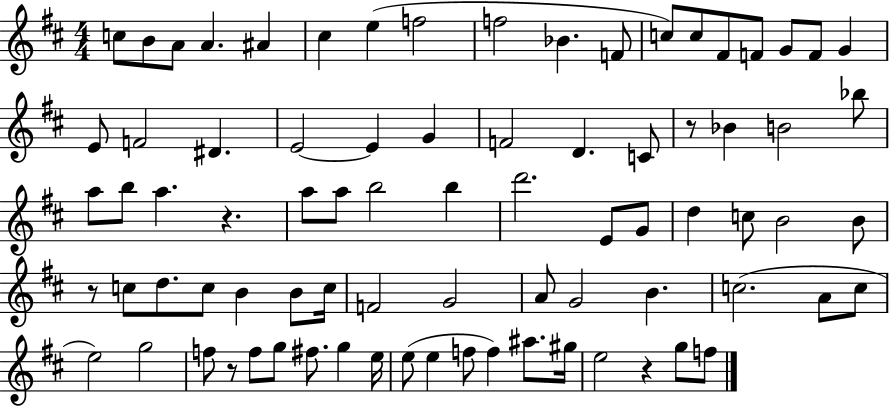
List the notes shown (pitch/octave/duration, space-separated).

C5/e B4/e A4/e A4/q. A#4/q C#5/q E5/q F5/h F5/h Bb4/q. F4/e C5/e C5/e F#4/e F4/e G4/e F4/e G4/q E4/e F4/h D#4/q. E4/h E4/q G4/q F4/h D4/q. C4/e R/e Bb4/q B4/h Bb5/e A5/e B5/e A5/q. R/q. A5/e A5/e B5/h B5/q D6/h. E4/e G4/e D5/q C5/e B4/h B4/e R/e C5/e D5/e. C5/e B4/q B4/e C5/s F4/h G4/h A4/e G4/h B4/q. C5/h. A4/e C5/e E5/h G5/h F5/e R/e F5/e G5/e F#5/e. G5/q E5/s E5/e E5/q F5/e F5/q A#5/e. G#5/s E5/h R/q G5/e F5/e